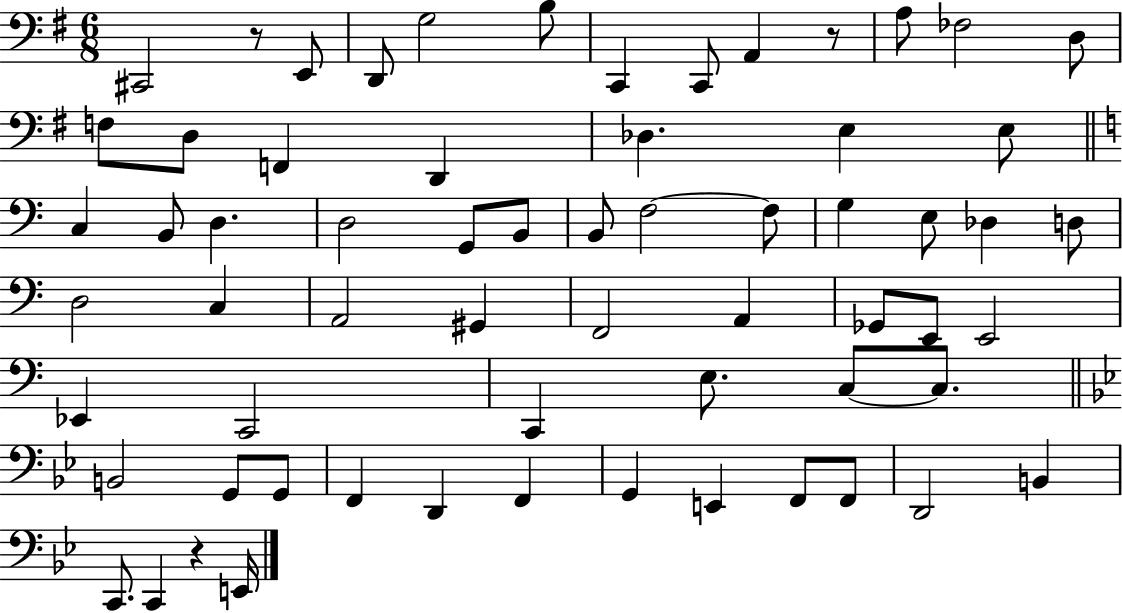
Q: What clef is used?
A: bass